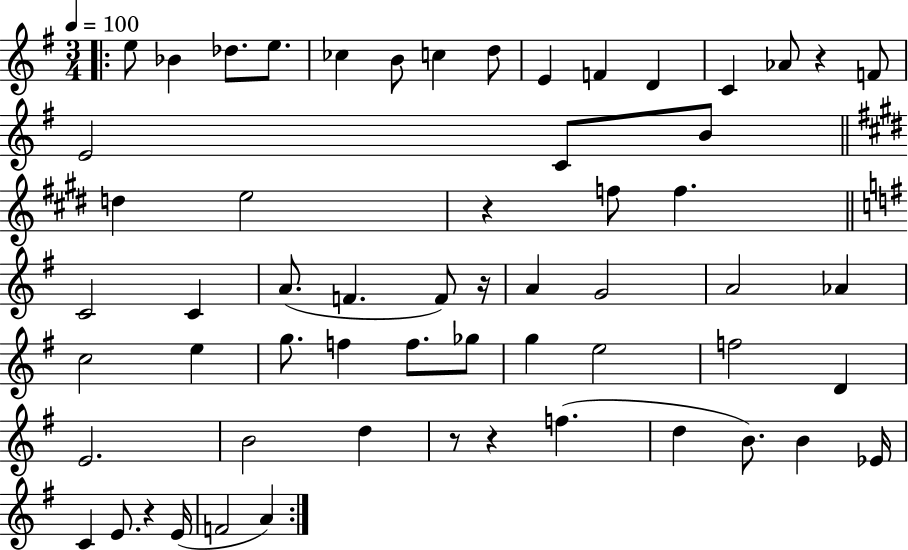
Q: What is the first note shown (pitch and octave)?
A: E5